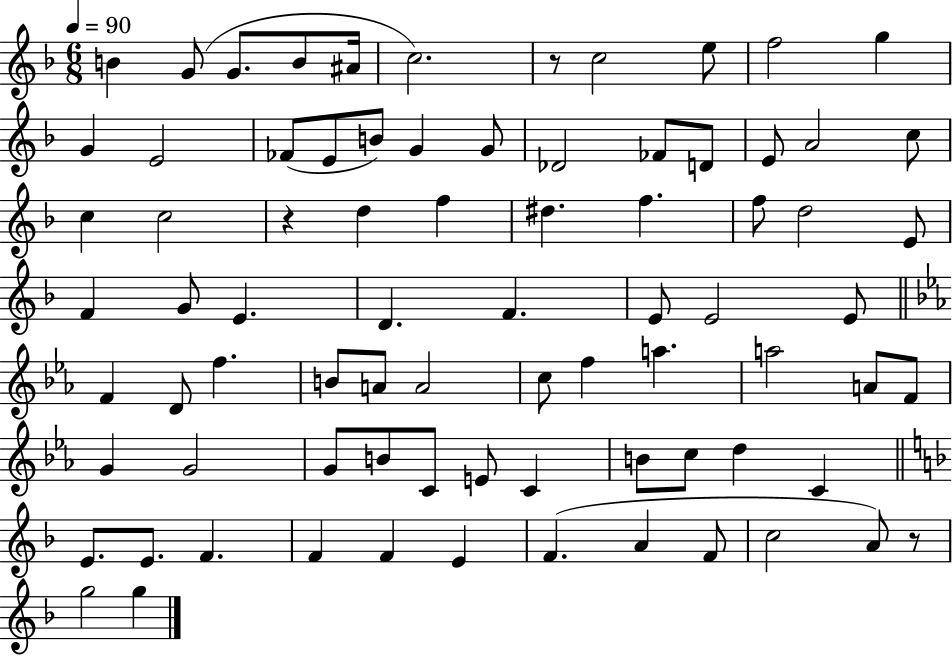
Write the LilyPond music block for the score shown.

{
  \clef treble
  \numericTimeSignature
  \time 6/8
  \key f \major
  \tempo 4 = 90
  b'4 g'8( g'8. b'8 ais'16 | c''2.) | r8 c''2 e''8 | f''2 g''4 | \break g'4 e'2 | fes'8( e'8 b'8) g'4 g'8 | des'2 fes'8 d'8 | e'8 a'2 c''8 | \break c''4 c''2 | r4 d''4 f''4 | dis''4. f''4. | f''8 d''2 e'8 | \break f'4 g'8 e'4. | d'4. f'4. | e'8 e'2 e'8 | \bar "||" \break \key c \minor f'4 d'8 f''4. | b'8 a'8 a'2 | c''8 f''4 a''4. | a''2 a'8 f'8 | \break g'4 g'2 | g'8 b'8 c'8 e'8 c'4 | b'8 c''8 d''4 c'4 | \bar "||" \break \key d \minor e'8. e'8. f'4. | f'4 f'4 e'4 | f'4.( a'4 f'8 | c''2 a'8) r8 | \break g''2 g''4 | \bar "|."
}